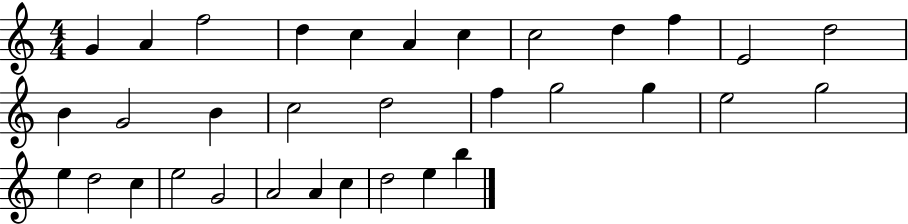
{
  \clef treble
  \numericTimeSignature
  \time 4/4
  \key c \major
  g'4 a'4 f''2 | d''4 c''4 a'4 c''4 | c''2 d''4 f''4 | e'2 d''2 | \break b'4 g'2 b'4 | c''2 d''2 | f''4 g''2 g''4 | e''2 g''2 | \break e''4 d''2 c''4 | e''2 g'2 | a'2 a'4 c''4 | d''2 e''4 b''4 | \break \bar "|."
}